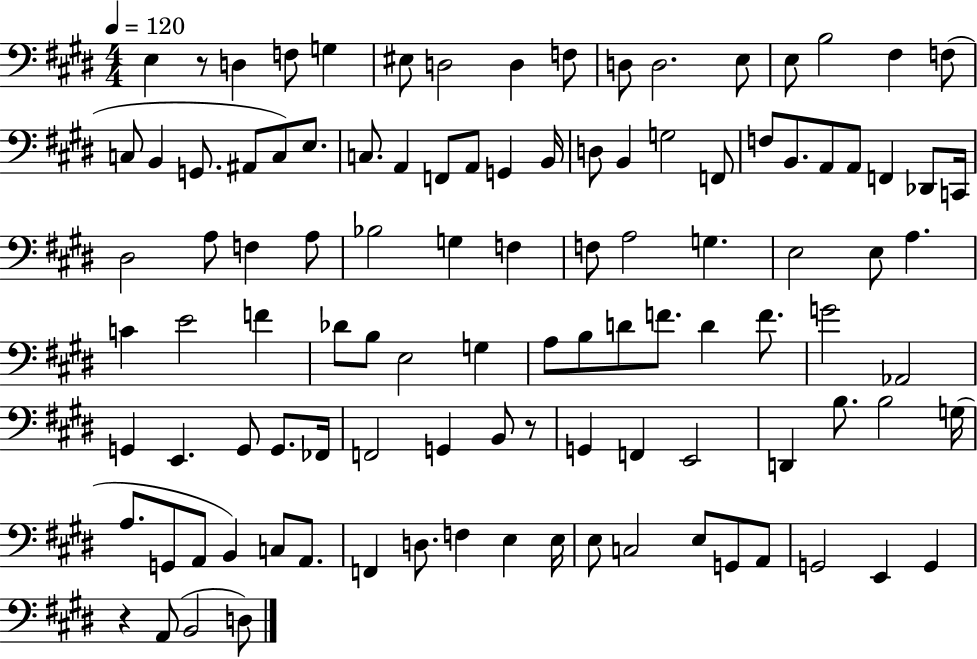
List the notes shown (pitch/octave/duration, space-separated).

E3/q R/e D3/q F3/e G3/q E#3/e D3/h D3/q F3/e D3/e D3/h. E3/e E3/e B3/h F#3/q F3/e C3/e B2/q G2/e. A#2/e C3/e E3/e. C3/e. A2/q F2/e A2/e G2/q B2/s D3/e B2/q G3/h F2/e F3/e B2/e. A2/e A2/e F2/q Db2/e C2/s D#3/h A3/e F3/q A3/e Bb3/h G3/q F3/q F3/e A3/h G3/q. E3/h E3/e A3/q. C4/q E4/h F4/q Db4/e B3/e E3/h G3/q A3/e B3/e D4/e F4/e. D4/q F4/e. G4/h Ab2/h G2/q E2/q. G2/e G2/e. Fb2/s F2/h G2/q B2/e R/e G2/q F2/q E2/h D2/q B3/e. B3/h G3/s A3/e. G2/e A2/e B2/q C3/e A2/e. F2/q D3/e. F3/q E3/q E3/s E3/e C3/h E3/e G2/e A2/e G2/h E2/q G2/q R/q A2/e B2/h D3/e